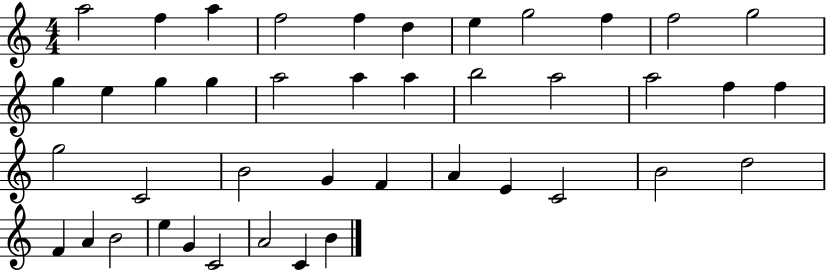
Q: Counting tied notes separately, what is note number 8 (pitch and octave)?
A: G5